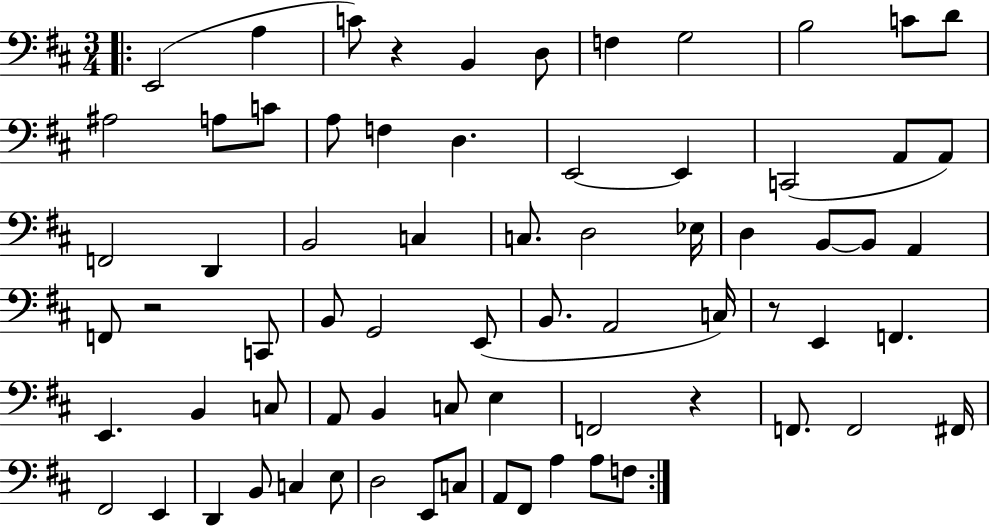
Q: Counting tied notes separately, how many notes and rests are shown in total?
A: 71